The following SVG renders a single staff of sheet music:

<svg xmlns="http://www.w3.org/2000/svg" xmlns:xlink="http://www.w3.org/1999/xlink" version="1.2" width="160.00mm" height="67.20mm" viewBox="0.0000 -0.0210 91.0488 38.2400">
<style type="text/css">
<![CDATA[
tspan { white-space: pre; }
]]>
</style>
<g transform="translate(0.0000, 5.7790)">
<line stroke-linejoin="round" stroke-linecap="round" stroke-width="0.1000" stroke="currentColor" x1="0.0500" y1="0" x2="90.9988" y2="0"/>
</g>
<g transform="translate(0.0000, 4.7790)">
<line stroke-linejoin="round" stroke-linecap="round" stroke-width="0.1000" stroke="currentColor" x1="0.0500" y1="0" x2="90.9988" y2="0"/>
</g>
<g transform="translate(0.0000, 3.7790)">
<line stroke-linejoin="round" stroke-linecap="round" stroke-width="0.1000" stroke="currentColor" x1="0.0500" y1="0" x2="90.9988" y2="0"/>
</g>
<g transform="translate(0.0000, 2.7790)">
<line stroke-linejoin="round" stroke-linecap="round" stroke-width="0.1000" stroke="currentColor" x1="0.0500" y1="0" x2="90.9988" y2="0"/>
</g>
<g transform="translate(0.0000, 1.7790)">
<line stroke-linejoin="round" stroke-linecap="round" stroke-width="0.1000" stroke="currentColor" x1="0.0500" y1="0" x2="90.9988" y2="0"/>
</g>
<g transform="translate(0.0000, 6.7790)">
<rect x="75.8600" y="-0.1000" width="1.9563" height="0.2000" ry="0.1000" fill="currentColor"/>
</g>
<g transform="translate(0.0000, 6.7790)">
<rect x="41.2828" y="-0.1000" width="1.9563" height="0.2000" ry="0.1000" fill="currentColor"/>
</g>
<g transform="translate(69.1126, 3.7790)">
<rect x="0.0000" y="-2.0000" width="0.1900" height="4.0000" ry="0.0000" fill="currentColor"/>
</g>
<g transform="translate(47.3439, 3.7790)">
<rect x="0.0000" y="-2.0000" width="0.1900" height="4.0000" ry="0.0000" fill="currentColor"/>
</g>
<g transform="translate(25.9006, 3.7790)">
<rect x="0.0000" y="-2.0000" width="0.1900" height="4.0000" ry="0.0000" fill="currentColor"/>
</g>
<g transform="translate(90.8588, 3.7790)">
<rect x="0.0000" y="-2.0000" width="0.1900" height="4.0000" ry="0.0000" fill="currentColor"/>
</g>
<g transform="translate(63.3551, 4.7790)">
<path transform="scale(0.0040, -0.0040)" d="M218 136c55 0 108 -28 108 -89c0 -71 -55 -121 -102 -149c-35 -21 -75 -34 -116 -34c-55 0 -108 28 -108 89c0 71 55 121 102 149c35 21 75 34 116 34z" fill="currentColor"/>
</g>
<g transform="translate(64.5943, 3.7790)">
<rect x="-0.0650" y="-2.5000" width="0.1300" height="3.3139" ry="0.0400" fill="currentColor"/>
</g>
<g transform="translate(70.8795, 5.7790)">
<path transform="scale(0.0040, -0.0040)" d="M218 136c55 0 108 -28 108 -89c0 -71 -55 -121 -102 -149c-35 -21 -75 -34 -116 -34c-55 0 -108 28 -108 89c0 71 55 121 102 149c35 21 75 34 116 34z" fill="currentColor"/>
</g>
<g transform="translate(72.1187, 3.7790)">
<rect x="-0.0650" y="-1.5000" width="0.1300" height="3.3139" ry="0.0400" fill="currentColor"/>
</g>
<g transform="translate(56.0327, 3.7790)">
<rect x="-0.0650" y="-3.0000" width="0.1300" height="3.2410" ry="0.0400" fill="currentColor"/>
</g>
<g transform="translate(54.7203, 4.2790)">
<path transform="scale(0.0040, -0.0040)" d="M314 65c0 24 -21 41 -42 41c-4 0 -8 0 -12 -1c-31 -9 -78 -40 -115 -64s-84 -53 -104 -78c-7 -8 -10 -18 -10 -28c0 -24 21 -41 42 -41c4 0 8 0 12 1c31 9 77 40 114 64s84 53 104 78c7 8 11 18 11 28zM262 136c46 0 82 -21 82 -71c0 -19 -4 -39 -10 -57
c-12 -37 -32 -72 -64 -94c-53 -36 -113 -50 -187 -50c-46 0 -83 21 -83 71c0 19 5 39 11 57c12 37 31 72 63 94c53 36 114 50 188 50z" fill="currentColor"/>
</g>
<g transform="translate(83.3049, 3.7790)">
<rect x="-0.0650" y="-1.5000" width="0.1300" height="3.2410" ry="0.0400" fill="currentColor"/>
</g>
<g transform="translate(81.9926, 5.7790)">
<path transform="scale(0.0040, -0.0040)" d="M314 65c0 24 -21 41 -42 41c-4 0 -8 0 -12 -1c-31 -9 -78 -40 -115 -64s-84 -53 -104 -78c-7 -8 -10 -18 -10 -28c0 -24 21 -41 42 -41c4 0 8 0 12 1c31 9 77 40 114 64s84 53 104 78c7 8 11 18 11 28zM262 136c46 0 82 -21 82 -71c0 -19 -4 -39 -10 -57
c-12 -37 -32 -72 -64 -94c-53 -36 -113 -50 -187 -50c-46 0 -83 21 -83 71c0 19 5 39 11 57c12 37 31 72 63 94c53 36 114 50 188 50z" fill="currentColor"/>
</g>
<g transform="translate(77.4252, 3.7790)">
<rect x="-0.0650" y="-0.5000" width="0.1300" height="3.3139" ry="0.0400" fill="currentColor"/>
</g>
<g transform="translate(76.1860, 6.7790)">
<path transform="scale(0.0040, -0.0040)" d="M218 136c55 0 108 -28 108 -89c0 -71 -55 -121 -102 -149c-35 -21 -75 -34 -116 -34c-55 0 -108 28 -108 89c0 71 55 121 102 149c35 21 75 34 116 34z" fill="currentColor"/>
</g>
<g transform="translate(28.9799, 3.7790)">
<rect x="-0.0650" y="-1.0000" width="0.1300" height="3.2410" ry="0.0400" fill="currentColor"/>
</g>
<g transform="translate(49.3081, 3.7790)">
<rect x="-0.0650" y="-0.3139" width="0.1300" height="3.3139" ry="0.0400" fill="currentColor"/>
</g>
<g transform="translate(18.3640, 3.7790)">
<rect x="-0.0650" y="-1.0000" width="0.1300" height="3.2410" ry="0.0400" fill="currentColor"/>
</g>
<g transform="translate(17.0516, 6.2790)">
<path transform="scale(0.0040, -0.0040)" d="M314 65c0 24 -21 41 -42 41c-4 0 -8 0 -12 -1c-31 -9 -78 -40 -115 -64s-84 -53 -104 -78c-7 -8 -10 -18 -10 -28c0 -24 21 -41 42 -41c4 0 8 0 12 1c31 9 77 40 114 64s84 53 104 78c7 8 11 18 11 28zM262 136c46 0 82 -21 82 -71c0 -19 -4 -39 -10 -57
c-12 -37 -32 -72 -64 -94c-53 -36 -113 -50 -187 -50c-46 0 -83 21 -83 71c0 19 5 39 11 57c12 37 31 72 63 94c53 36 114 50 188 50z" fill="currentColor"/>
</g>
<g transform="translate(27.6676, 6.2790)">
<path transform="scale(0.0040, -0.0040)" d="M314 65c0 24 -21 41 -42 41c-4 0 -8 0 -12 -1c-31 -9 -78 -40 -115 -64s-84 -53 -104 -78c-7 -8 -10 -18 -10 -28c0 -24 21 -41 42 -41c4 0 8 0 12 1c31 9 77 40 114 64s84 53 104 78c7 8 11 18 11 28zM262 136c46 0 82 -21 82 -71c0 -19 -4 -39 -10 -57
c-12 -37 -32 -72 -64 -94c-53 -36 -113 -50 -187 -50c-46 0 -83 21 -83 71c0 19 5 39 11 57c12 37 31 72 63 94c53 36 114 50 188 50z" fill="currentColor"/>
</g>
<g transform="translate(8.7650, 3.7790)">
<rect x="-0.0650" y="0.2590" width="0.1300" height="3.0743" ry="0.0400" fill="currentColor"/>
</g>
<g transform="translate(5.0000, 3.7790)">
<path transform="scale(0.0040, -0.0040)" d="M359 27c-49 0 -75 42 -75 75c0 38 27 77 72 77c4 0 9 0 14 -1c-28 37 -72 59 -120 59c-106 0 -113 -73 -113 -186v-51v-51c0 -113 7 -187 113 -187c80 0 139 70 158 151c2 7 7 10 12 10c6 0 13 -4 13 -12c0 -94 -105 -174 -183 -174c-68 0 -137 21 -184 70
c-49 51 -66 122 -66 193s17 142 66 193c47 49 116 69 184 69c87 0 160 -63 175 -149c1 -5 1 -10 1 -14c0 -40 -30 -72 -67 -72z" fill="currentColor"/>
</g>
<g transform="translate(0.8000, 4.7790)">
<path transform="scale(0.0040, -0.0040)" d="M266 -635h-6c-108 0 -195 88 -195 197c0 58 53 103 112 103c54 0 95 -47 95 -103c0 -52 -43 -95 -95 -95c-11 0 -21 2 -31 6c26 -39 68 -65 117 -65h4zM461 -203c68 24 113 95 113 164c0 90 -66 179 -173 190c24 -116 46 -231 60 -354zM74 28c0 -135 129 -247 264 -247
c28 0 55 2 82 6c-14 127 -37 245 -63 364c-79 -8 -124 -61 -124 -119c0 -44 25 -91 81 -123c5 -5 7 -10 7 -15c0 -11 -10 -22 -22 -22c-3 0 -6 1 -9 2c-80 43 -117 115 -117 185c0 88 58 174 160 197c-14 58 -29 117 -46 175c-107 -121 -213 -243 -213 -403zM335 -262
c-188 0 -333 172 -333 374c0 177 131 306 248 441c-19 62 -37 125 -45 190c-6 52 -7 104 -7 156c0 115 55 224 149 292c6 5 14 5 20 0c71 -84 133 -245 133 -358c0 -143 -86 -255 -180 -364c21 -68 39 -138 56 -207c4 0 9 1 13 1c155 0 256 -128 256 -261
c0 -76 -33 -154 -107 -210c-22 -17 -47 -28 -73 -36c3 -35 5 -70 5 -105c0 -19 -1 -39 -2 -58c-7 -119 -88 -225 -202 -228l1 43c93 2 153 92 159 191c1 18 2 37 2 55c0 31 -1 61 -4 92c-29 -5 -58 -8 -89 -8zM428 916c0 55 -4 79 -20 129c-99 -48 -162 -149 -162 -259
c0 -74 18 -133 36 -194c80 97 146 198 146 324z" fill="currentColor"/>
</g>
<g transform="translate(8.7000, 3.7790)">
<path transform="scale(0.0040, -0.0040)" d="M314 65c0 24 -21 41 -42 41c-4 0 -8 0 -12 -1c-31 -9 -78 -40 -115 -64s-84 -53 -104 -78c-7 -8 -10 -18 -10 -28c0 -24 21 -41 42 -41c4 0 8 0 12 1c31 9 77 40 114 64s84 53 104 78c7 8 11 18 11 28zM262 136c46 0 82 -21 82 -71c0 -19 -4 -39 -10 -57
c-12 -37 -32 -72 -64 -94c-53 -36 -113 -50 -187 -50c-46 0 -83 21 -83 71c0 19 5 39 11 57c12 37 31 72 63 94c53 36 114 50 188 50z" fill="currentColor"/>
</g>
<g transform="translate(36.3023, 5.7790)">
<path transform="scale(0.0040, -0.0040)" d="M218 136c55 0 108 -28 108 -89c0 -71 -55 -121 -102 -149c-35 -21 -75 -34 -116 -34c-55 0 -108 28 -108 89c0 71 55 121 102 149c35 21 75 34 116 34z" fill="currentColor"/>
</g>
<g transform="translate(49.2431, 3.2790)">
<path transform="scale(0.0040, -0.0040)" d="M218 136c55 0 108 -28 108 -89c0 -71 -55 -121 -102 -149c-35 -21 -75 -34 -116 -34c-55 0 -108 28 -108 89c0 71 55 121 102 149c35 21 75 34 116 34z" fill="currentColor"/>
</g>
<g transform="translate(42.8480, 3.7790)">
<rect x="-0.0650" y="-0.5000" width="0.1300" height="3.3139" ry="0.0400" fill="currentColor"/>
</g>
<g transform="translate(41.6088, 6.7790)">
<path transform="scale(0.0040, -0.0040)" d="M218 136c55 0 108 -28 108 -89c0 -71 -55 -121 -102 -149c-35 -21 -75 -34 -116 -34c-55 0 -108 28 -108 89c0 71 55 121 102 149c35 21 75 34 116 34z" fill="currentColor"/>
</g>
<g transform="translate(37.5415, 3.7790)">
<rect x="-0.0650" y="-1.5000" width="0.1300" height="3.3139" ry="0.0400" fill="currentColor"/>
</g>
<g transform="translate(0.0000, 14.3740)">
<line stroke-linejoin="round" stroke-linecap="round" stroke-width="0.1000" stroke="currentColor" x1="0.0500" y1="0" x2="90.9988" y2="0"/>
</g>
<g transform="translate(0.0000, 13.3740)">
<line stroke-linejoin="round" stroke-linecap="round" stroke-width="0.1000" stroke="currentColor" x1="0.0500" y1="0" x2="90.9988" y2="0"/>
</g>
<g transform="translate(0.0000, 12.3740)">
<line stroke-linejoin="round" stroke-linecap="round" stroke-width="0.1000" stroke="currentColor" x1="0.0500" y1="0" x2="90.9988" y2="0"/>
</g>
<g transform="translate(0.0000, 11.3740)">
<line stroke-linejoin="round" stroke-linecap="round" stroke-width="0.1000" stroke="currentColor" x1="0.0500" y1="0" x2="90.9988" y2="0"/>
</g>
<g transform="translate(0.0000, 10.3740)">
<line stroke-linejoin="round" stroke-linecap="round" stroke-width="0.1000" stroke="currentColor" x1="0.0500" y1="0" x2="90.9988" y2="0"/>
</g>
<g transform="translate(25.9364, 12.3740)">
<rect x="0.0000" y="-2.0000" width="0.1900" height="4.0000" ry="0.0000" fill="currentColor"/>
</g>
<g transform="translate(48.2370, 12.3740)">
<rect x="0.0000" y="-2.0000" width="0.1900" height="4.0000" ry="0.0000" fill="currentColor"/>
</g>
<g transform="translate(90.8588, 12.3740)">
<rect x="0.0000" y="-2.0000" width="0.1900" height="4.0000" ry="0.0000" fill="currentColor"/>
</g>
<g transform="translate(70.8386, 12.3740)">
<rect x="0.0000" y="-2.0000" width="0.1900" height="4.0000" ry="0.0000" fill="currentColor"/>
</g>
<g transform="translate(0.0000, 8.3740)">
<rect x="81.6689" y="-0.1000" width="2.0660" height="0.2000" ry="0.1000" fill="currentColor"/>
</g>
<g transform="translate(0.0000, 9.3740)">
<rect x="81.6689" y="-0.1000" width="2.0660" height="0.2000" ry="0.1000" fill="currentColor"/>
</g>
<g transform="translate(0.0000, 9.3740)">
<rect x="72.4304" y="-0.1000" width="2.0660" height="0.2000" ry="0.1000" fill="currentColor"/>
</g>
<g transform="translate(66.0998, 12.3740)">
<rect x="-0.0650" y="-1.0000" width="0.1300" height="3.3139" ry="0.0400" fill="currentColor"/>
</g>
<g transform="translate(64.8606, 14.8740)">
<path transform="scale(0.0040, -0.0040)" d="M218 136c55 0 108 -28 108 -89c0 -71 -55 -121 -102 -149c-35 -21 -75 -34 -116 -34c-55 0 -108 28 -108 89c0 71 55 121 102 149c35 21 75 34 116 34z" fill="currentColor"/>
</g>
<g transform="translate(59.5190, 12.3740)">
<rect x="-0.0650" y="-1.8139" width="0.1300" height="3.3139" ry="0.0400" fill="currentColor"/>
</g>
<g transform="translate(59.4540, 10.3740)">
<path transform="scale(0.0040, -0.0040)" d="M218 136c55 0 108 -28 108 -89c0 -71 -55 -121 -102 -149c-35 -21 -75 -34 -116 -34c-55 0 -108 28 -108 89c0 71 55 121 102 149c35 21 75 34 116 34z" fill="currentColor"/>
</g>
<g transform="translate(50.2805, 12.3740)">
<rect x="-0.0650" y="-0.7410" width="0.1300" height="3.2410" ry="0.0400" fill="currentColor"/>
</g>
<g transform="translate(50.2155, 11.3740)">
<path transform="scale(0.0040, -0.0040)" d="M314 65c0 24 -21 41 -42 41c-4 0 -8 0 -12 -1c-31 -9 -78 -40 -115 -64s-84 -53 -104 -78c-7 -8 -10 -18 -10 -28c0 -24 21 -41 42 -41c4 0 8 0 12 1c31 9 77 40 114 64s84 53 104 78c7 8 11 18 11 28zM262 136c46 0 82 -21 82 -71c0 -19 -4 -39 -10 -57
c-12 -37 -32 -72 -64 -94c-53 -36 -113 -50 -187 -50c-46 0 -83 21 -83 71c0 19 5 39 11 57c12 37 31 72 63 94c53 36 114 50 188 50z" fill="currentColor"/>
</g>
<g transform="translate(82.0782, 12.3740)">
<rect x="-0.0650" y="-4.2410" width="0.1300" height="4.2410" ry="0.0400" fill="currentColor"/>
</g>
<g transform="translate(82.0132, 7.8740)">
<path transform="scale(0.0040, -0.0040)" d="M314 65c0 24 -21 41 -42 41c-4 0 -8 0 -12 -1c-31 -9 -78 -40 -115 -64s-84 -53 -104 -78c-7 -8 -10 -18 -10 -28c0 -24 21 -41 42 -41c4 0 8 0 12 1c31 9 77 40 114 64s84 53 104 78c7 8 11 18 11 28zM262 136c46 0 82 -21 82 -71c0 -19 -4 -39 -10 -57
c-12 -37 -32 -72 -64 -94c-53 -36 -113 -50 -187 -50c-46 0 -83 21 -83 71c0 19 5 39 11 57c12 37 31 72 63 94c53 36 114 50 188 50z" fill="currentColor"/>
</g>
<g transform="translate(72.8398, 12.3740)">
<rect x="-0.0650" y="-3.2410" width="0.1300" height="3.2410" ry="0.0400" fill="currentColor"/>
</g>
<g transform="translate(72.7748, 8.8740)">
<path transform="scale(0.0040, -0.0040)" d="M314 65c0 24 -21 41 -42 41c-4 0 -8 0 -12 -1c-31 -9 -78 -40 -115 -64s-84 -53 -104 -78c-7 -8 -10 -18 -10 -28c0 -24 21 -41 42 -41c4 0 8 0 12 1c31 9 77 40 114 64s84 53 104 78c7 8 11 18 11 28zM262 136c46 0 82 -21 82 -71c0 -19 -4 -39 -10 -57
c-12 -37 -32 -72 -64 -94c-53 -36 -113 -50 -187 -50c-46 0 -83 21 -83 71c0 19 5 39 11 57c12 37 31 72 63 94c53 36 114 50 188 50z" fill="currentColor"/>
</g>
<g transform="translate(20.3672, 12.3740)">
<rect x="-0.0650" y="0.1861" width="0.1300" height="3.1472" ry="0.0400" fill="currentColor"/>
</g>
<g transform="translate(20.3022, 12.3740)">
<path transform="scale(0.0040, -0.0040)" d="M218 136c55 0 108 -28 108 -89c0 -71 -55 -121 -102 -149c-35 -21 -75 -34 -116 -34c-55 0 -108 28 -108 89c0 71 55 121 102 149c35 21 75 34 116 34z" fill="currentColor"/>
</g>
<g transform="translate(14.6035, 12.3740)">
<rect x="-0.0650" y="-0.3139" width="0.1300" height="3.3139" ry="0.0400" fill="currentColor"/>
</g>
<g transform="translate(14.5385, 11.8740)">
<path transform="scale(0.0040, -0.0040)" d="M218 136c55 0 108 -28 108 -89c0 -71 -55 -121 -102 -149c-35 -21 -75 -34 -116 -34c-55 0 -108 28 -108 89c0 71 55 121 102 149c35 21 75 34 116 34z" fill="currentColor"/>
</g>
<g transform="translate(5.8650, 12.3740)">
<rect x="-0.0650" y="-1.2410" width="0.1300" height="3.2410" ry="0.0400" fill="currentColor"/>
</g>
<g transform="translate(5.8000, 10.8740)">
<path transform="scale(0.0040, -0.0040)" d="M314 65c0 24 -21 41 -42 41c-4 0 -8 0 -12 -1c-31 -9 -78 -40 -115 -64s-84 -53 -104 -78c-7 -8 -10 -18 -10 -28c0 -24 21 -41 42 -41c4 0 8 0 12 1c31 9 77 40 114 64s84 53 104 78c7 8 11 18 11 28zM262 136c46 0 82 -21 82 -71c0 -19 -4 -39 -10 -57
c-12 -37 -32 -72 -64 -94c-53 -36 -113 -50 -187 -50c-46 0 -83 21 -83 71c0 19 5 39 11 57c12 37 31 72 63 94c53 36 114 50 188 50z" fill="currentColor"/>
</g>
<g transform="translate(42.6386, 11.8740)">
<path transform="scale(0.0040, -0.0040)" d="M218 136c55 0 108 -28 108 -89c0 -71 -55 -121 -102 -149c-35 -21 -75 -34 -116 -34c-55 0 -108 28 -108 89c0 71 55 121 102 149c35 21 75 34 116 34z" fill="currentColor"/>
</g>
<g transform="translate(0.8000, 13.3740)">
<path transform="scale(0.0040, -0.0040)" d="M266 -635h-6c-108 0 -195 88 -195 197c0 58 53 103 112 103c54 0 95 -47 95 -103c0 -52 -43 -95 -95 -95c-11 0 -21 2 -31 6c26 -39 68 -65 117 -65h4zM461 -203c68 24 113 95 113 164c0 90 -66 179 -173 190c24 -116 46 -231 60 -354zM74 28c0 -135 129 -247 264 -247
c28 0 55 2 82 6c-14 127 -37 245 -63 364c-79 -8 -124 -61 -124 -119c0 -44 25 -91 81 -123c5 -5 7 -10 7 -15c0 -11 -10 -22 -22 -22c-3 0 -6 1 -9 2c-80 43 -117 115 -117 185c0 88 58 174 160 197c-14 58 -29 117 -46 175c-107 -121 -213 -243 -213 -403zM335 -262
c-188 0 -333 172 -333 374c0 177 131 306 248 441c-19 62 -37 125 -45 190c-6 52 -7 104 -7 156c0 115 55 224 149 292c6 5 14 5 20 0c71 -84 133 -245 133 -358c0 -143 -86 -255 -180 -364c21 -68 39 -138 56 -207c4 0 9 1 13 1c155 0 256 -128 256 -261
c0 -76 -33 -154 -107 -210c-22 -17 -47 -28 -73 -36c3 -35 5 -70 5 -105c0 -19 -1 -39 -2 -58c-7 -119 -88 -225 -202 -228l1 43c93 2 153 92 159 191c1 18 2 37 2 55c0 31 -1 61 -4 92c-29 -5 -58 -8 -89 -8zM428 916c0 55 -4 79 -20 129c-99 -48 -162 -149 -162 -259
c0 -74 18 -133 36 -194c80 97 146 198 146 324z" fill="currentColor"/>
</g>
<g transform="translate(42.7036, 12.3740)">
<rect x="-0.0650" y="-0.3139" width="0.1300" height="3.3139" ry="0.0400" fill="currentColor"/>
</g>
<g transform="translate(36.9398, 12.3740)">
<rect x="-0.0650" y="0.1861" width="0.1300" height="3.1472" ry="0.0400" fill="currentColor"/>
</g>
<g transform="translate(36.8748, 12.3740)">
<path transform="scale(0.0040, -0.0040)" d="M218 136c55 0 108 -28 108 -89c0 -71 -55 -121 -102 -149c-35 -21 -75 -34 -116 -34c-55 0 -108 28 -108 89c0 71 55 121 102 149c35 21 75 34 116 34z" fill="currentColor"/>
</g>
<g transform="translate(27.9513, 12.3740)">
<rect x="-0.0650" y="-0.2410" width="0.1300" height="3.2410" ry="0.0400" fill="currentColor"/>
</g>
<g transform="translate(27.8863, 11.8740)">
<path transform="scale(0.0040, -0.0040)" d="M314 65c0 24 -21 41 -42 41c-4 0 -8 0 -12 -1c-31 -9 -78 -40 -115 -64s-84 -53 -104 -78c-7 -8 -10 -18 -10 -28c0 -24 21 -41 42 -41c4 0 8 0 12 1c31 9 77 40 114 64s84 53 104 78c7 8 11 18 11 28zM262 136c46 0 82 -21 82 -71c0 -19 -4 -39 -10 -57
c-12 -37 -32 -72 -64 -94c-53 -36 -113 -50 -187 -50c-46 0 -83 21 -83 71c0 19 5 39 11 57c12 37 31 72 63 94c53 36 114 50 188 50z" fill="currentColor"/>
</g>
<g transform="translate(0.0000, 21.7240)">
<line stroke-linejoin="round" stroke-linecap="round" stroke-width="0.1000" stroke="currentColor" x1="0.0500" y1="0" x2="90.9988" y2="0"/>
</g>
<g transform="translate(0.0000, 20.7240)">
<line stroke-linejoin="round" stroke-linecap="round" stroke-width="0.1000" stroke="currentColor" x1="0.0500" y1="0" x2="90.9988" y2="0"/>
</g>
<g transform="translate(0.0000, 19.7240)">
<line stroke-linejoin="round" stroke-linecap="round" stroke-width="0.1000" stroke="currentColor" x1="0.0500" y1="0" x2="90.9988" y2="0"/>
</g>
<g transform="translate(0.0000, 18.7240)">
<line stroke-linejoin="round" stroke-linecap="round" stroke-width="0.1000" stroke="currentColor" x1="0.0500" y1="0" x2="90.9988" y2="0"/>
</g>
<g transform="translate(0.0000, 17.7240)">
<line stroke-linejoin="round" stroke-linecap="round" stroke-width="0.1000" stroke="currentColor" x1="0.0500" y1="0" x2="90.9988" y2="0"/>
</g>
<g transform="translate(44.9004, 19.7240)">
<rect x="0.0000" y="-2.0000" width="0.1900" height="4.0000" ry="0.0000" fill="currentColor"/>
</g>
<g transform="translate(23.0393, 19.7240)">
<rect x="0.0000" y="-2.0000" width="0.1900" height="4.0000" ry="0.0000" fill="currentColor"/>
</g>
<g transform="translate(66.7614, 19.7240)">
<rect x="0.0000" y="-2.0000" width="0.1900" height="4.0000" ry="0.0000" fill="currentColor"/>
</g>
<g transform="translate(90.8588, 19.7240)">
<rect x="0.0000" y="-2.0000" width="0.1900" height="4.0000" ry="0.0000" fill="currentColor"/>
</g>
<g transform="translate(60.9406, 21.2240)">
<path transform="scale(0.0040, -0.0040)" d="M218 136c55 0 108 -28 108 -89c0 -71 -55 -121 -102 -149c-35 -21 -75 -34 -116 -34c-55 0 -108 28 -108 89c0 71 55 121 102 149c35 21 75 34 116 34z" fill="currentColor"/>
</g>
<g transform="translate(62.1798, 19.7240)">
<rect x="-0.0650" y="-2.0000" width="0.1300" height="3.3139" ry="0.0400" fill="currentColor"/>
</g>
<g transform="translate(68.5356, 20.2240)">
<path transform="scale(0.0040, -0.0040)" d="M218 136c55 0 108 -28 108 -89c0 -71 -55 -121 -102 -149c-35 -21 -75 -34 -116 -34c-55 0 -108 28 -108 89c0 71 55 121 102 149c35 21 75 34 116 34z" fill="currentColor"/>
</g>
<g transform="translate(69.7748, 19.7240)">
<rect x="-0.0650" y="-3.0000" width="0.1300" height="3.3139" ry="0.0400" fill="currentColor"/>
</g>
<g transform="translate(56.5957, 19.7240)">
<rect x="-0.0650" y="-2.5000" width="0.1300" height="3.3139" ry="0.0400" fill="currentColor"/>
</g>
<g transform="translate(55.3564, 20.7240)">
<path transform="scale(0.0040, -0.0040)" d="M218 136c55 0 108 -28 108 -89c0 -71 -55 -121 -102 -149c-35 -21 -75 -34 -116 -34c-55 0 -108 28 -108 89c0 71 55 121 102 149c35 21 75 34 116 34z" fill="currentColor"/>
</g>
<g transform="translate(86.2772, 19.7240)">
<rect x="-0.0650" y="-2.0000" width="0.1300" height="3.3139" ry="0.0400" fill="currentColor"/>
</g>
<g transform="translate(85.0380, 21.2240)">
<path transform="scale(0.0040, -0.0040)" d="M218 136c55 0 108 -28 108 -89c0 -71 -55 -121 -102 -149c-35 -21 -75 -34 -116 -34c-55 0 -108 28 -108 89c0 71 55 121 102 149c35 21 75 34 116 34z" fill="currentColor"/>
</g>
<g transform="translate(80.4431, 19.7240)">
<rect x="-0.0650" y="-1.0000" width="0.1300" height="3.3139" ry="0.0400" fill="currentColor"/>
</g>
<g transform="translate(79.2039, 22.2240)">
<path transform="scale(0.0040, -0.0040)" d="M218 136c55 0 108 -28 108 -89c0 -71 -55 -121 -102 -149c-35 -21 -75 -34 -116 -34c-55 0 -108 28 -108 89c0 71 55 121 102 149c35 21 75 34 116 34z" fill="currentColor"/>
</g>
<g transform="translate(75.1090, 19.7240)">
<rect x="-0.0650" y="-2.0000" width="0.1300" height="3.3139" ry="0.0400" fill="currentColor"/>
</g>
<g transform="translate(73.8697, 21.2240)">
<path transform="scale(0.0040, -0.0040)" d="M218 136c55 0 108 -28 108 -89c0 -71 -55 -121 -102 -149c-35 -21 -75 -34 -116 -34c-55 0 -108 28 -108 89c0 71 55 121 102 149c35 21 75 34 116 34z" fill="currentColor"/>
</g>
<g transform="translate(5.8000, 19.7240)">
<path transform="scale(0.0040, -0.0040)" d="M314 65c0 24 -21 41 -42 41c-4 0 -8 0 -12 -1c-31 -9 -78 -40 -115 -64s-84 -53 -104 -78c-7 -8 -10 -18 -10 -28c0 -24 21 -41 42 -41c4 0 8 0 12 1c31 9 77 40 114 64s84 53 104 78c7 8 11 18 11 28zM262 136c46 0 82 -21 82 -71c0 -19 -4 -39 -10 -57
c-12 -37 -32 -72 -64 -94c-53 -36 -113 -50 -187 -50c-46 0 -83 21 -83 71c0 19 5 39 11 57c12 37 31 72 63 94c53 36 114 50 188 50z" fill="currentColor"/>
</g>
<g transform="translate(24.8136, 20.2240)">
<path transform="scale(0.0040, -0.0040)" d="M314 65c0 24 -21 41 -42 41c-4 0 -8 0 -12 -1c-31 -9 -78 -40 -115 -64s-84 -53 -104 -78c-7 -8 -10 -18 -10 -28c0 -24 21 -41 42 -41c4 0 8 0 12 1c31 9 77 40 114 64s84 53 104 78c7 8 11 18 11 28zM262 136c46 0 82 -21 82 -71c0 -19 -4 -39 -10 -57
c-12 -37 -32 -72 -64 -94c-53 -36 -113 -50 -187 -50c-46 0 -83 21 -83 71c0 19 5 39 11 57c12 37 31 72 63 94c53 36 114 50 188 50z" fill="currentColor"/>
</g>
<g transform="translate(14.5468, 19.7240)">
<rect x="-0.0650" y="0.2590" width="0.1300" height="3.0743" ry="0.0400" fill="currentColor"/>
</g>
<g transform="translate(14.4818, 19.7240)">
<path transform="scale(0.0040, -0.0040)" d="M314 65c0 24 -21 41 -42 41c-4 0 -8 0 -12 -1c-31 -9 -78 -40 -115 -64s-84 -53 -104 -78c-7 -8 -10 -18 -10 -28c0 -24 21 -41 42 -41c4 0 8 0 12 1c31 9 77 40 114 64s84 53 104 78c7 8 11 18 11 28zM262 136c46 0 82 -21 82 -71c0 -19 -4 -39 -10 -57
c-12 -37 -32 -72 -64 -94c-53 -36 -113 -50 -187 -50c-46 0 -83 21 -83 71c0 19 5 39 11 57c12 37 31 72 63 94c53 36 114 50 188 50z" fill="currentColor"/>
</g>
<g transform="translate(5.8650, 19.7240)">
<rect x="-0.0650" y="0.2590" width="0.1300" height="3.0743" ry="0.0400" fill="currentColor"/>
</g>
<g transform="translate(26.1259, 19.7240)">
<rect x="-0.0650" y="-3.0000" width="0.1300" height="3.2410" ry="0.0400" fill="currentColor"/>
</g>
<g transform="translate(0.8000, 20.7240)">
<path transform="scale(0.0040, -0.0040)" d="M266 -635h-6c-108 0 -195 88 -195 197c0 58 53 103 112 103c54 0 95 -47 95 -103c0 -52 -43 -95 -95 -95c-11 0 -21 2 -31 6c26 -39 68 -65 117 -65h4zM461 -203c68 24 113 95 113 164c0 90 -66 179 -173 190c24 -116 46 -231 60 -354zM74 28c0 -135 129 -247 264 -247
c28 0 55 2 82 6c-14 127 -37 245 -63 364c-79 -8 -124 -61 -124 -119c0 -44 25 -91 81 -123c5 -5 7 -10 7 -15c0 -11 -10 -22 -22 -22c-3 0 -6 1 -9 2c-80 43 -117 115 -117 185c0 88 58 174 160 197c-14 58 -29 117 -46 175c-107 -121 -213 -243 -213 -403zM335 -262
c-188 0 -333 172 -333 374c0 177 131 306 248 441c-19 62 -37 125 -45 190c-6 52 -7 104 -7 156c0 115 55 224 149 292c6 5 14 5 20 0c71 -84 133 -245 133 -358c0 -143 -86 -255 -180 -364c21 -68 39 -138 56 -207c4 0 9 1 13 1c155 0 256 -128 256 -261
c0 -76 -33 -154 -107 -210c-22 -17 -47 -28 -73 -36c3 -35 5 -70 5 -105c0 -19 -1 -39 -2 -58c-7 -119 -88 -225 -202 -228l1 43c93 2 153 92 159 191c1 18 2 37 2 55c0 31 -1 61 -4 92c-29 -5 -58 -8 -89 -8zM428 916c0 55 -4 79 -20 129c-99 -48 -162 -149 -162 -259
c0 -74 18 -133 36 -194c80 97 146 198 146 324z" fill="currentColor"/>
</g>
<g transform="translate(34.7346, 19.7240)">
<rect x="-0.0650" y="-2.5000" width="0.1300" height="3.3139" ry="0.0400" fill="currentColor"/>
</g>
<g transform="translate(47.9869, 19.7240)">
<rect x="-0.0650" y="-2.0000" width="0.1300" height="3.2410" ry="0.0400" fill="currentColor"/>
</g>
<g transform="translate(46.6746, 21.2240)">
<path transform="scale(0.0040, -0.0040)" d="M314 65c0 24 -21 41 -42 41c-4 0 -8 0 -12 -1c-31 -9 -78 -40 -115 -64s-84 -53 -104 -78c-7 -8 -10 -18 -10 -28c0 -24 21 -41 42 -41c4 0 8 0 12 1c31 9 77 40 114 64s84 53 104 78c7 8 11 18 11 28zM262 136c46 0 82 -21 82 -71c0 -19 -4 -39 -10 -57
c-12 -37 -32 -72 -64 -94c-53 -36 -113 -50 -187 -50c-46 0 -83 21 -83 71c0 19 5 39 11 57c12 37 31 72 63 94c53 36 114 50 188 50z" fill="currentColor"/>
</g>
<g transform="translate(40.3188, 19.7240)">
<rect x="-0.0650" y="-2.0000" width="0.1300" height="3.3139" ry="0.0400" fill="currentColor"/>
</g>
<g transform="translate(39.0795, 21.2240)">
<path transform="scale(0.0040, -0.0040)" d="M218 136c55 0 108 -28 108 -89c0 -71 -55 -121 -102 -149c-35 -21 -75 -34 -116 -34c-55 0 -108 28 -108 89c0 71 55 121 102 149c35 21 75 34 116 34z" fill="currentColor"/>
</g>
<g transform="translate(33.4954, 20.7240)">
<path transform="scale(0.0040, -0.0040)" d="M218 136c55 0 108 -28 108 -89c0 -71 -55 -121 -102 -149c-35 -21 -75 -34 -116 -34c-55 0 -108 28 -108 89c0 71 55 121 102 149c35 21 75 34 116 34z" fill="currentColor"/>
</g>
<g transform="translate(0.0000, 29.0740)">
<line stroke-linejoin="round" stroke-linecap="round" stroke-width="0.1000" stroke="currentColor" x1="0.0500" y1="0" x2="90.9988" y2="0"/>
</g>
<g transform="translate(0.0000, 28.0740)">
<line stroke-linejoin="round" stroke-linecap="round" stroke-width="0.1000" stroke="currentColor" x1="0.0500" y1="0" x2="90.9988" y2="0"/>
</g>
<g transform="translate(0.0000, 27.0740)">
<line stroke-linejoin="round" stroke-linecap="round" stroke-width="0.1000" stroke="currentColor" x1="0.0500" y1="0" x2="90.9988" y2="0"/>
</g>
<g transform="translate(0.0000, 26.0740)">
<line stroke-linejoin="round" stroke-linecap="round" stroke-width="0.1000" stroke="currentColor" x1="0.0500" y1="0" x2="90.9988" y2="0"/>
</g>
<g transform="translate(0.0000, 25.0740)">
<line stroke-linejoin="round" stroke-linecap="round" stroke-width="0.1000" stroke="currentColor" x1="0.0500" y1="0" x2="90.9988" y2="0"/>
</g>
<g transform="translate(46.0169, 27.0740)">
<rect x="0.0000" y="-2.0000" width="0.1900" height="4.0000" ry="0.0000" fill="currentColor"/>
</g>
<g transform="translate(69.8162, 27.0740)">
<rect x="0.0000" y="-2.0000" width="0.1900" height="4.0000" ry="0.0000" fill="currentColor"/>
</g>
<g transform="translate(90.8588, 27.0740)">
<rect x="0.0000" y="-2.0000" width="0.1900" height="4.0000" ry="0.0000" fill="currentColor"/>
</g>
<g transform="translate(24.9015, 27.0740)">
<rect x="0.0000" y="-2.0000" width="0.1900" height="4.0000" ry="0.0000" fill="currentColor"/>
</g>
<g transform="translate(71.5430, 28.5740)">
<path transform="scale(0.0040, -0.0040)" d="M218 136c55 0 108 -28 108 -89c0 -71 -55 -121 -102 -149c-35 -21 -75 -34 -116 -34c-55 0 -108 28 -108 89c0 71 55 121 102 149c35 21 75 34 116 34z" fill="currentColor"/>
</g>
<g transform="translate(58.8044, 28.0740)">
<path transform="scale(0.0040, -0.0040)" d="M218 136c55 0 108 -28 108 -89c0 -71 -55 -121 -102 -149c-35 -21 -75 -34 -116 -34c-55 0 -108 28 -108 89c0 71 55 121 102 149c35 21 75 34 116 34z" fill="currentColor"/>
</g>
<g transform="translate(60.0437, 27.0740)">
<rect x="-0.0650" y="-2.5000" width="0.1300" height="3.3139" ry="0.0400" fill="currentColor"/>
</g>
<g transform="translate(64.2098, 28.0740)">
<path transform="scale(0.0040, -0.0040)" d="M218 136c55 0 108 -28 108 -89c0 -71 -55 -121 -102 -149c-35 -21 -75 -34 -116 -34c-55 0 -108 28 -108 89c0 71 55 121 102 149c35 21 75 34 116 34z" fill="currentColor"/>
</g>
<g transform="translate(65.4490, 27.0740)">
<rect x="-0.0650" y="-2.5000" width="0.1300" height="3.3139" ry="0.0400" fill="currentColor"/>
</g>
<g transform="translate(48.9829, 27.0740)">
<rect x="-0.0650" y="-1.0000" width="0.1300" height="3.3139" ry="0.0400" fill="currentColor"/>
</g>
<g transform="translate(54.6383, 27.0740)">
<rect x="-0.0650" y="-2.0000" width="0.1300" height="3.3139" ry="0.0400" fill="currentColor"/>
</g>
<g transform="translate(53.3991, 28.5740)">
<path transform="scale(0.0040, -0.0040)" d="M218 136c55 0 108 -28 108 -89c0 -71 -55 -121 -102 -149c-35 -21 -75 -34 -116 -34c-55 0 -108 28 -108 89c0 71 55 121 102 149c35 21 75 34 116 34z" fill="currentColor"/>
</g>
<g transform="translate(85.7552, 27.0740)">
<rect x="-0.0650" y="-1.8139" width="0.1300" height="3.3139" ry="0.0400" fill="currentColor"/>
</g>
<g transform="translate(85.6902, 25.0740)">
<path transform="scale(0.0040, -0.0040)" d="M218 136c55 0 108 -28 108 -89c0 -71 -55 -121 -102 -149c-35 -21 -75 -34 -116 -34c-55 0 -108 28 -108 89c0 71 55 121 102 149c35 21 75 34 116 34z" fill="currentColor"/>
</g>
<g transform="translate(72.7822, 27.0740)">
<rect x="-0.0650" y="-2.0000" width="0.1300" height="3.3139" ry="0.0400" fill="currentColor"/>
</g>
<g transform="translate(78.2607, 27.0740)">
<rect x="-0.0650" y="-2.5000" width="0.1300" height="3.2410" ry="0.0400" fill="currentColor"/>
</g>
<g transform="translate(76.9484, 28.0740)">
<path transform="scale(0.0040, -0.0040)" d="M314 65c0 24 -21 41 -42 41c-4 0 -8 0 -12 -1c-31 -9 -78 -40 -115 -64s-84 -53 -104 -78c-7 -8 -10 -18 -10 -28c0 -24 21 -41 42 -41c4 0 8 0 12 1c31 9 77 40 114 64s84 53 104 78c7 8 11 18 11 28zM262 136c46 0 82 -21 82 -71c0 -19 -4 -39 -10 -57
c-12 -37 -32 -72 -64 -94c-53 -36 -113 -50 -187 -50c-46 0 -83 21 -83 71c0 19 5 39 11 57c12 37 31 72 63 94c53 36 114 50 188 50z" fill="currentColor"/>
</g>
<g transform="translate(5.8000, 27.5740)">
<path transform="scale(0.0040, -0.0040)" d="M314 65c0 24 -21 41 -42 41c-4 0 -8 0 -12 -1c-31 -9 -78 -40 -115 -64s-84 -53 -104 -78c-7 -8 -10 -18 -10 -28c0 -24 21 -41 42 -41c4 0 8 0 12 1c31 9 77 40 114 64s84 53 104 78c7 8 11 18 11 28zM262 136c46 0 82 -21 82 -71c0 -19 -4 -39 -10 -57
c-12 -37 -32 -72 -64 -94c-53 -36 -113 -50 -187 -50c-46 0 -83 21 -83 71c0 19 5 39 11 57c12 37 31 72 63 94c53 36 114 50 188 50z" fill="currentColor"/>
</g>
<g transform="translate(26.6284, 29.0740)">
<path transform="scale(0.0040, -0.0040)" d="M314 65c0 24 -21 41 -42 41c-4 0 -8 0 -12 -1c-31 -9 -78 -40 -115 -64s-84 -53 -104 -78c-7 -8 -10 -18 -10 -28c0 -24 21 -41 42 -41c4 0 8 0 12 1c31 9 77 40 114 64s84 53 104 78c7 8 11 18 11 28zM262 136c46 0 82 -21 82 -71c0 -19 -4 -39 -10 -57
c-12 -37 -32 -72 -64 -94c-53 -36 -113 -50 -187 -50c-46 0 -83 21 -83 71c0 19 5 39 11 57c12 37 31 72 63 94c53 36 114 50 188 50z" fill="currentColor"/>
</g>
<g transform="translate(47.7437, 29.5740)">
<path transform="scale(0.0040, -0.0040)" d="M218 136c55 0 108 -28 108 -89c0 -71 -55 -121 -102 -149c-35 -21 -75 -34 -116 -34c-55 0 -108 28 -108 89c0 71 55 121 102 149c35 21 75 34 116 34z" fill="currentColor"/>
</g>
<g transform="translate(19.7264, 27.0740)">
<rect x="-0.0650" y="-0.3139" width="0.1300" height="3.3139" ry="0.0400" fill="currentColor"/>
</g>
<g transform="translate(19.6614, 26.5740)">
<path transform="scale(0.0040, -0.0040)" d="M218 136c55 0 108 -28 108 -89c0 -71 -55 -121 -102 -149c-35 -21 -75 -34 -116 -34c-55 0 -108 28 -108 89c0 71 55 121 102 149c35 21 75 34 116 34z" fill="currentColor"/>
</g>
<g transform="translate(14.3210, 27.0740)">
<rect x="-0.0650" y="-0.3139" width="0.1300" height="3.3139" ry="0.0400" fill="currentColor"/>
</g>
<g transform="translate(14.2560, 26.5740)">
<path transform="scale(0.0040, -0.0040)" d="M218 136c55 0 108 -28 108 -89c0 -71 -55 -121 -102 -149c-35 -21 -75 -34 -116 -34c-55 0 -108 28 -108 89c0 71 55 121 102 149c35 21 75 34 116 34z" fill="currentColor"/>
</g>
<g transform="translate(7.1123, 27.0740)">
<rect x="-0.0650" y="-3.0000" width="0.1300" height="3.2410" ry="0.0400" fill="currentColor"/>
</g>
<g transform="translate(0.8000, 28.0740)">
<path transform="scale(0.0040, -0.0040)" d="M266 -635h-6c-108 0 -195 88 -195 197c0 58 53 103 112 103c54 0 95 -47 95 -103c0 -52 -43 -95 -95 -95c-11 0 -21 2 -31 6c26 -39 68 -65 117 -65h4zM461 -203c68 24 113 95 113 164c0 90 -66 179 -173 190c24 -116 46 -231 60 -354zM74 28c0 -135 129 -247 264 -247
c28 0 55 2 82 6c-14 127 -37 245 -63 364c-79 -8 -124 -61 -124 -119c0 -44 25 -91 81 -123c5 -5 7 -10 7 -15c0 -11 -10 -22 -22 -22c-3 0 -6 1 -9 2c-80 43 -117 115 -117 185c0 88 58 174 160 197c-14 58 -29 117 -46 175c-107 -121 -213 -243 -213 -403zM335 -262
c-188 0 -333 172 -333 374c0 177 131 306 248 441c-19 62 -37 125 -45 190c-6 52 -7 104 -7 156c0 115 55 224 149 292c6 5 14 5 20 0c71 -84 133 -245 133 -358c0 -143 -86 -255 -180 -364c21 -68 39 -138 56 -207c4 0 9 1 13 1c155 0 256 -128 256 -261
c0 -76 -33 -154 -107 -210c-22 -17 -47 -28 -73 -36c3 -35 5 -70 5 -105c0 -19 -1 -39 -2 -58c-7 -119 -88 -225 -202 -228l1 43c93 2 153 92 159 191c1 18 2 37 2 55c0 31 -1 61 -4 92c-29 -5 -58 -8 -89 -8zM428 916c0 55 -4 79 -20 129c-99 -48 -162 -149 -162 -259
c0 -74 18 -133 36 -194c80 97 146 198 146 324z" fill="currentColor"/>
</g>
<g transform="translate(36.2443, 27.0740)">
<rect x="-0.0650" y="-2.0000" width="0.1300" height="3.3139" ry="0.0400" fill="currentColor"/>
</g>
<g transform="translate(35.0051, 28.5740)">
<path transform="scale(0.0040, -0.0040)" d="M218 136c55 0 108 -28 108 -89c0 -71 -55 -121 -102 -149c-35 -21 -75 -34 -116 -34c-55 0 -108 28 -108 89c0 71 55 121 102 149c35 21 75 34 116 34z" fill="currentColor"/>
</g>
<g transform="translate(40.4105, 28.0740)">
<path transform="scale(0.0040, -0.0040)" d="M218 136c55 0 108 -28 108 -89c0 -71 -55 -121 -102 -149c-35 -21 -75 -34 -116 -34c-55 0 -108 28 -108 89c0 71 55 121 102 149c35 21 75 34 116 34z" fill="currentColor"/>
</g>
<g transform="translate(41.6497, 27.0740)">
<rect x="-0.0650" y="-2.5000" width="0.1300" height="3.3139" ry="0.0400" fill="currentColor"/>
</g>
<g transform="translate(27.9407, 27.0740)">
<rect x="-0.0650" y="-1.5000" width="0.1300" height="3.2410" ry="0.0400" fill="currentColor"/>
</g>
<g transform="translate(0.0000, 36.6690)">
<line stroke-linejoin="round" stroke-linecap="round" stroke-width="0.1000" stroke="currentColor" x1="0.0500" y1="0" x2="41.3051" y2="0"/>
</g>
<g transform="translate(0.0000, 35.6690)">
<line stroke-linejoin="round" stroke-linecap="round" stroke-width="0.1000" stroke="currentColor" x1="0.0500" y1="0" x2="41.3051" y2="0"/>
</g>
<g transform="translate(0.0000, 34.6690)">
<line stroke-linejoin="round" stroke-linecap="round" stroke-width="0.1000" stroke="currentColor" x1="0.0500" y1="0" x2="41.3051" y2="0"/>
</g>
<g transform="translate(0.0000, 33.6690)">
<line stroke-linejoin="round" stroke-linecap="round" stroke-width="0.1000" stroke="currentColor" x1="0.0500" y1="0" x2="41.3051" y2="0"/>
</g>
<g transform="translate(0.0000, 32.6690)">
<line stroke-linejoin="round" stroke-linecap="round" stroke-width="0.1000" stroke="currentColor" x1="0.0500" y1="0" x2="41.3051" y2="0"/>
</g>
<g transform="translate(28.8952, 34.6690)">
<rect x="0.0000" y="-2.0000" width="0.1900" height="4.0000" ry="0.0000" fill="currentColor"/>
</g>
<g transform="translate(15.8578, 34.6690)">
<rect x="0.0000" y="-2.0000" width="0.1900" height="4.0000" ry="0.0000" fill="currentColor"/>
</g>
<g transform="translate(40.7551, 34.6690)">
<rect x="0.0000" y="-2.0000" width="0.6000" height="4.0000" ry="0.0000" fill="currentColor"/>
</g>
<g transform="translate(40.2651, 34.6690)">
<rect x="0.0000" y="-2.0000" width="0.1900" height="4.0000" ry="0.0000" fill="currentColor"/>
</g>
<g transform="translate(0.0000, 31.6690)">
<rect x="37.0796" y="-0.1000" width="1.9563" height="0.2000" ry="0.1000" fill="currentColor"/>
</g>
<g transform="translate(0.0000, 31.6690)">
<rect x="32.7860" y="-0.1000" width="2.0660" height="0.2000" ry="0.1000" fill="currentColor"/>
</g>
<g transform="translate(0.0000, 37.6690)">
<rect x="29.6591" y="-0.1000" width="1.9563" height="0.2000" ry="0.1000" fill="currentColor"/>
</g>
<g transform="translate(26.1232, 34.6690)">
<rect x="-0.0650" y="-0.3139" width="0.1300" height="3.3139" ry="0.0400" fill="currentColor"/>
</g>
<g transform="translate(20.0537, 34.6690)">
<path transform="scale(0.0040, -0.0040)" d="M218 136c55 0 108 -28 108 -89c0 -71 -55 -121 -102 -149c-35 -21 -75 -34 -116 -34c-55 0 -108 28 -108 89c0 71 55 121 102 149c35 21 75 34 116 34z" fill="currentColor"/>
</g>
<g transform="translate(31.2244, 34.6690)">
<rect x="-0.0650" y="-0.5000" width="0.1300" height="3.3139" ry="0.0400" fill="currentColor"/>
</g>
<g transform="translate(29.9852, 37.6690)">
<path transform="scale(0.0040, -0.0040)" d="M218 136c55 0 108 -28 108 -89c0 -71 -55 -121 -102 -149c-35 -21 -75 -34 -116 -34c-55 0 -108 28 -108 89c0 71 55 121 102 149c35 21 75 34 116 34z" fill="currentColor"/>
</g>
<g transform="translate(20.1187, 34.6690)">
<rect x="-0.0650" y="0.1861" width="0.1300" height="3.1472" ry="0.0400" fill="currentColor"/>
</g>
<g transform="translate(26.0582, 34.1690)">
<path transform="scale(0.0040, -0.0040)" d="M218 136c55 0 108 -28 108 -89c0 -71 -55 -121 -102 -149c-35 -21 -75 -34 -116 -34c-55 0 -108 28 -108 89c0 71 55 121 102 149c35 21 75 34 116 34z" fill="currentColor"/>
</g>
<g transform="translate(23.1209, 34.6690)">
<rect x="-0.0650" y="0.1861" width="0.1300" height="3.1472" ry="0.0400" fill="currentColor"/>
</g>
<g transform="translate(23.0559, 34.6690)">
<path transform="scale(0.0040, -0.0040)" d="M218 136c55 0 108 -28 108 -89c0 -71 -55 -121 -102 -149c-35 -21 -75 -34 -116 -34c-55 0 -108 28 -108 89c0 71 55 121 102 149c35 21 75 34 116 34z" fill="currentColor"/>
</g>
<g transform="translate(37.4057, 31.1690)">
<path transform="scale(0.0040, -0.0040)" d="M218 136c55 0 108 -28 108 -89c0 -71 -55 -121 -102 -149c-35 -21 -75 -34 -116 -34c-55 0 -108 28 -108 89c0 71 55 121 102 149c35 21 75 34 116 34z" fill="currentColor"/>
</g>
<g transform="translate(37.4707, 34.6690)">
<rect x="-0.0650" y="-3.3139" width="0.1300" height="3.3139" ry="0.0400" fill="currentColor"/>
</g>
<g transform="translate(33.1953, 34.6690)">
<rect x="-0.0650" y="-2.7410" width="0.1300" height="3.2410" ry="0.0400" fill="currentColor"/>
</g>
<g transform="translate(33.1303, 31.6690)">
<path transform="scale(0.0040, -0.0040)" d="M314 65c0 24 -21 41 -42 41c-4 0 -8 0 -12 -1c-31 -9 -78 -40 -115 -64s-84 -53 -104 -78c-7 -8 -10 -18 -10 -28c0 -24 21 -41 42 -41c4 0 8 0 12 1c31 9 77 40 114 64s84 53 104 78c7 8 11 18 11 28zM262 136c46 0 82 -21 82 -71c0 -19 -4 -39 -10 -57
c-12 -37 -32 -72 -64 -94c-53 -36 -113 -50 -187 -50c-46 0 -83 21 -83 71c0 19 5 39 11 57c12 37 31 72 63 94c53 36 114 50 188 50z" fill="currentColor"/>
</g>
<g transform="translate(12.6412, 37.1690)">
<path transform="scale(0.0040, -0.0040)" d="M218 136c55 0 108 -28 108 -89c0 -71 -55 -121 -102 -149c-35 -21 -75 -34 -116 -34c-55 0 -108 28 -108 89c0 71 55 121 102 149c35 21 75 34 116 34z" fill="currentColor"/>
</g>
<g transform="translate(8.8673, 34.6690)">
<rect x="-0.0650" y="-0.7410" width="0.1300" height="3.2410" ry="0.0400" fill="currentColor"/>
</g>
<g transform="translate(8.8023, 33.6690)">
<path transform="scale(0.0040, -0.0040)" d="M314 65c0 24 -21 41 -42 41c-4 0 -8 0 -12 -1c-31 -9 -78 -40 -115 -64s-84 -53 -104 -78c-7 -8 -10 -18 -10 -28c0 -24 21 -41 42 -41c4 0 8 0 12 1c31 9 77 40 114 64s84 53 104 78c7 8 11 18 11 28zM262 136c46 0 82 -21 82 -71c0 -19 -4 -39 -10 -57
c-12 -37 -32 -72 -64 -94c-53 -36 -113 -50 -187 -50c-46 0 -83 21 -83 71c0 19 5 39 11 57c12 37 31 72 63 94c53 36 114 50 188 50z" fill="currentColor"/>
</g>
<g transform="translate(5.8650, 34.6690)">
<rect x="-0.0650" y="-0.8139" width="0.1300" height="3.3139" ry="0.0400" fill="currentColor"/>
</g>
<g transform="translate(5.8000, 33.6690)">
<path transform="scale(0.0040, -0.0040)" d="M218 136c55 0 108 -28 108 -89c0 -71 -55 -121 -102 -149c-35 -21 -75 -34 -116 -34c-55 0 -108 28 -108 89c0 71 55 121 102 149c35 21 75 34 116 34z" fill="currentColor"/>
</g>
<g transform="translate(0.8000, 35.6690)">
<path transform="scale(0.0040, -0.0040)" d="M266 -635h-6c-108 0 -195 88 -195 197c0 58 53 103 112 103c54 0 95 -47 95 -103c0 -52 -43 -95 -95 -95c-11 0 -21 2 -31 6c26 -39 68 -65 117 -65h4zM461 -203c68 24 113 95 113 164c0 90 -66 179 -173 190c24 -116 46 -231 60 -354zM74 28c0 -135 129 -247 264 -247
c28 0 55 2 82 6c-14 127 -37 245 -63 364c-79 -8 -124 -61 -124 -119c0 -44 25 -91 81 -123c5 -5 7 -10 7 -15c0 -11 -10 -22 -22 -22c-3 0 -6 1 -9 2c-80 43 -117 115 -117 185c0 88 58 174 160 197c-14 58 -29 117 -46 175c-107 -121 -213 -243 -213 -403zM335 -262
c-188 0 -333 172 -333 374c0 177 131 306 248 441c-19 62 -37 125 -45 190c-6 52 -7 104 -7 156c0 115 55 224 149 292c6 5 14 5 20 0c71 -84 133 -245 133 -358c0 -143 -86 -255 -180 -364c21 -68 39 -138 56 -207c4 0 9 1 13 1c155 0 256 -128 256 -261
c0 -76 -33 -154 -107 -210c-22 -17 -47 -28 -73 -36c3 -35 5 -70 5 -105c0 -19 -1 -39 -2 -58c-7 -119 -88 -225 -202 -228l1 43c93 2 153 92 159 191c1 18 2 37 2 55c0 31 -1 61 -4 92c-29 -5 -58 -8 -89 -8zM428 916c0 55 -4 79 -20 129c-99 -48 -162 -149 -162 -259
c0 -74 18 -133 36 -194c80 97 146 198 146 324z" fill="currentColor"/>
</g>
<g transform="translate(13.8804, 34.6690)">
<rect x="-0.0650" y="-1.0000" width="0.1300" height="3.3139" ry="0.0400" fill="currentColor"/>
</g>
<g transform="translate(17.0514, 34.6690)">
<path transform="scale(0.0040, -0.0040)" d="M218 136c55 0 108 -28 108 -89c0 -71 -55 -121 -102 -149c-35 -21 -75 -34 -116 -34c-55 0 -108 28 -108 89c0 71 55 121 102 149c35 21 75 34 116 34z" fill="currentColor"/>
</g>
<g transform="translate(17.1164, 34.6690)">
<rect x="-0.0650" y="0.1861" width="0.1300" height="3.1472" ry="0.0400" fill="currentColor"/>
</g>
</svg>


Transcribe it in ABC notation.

X:1
T:
M:C
L:1/8
K:C
B4 D4 | D4 E2 C2 | c2 A4 G2 | E2 C2 E4 |
e4 c2 B2 | c4 B2 c2 | d4 f2 D2 | b4 d'4 |
B4 B4 | A4 G2 F2 | F4 G2 F2 | A2 F2 D2 F2 |
A4 c2 c2 | E4 F2 G2 | D2 F2 G2 G2 | F2 G4 f2 |
d2 d4 D2 | B2 B2 B2 c2 | C2 a4 b2 |]